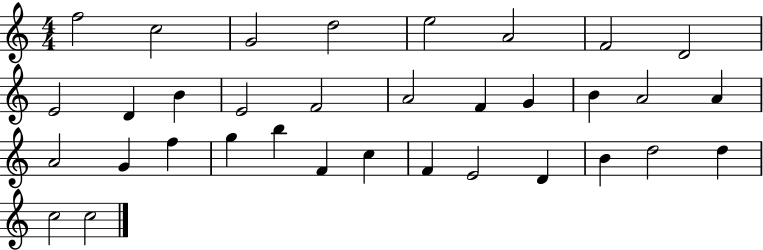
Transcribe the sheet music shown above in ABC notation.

X:1
T:
M:4/4
L:1/8
K:C
f4 c4 | G4 d4 | e4 A4 | F4 D4 |
E4 D2 B2 | E4 F4 | A4 F2 G2 | B2 A4 A2 |
A4 G2 f2 | g2 b2 F2 c2 | F2 E4 D2 | B2 d4 d2 |
c4 c4 |]